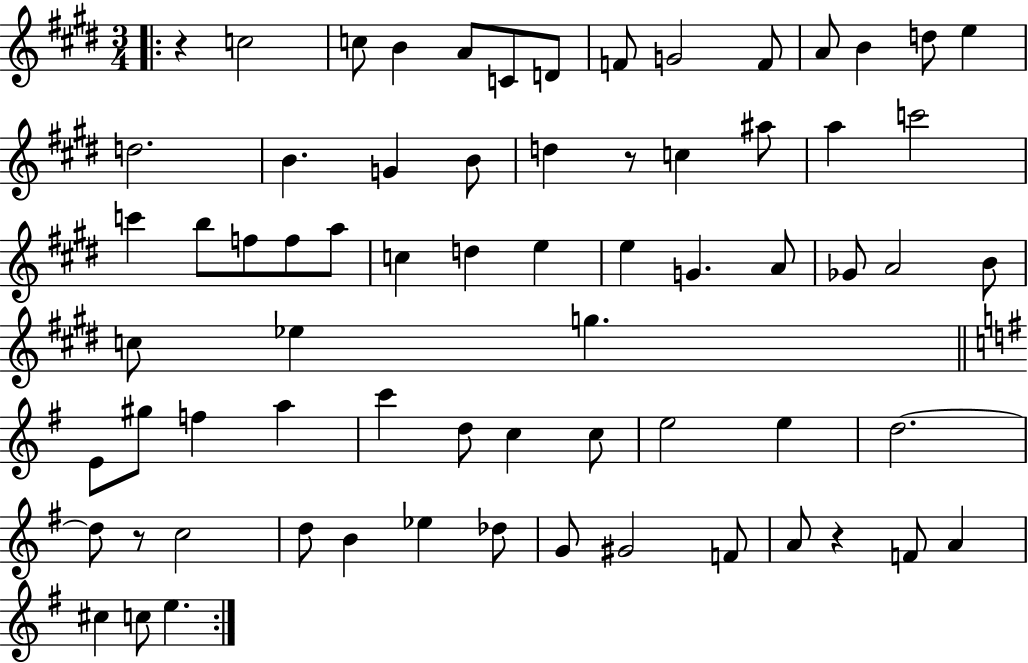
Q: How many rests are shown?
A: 4